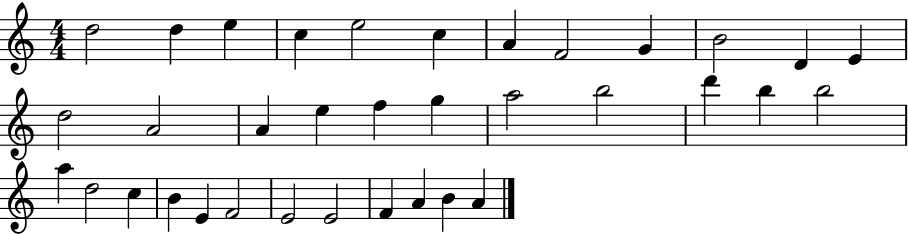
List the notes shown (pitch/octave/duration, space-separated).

D5/h D5/q E5/q C5/q E5/h C5/q A4/q F4/h G4/q B4/h D4/q E4/q D5/h A4/h A4/q E5/q F5/q G5/q A5/h B5/h D6/q B5/q B5/h A5/q D5/h C5/q B4/q E4/q F4/h E4/h E4/h F4/q A4/q B4/q A4/q